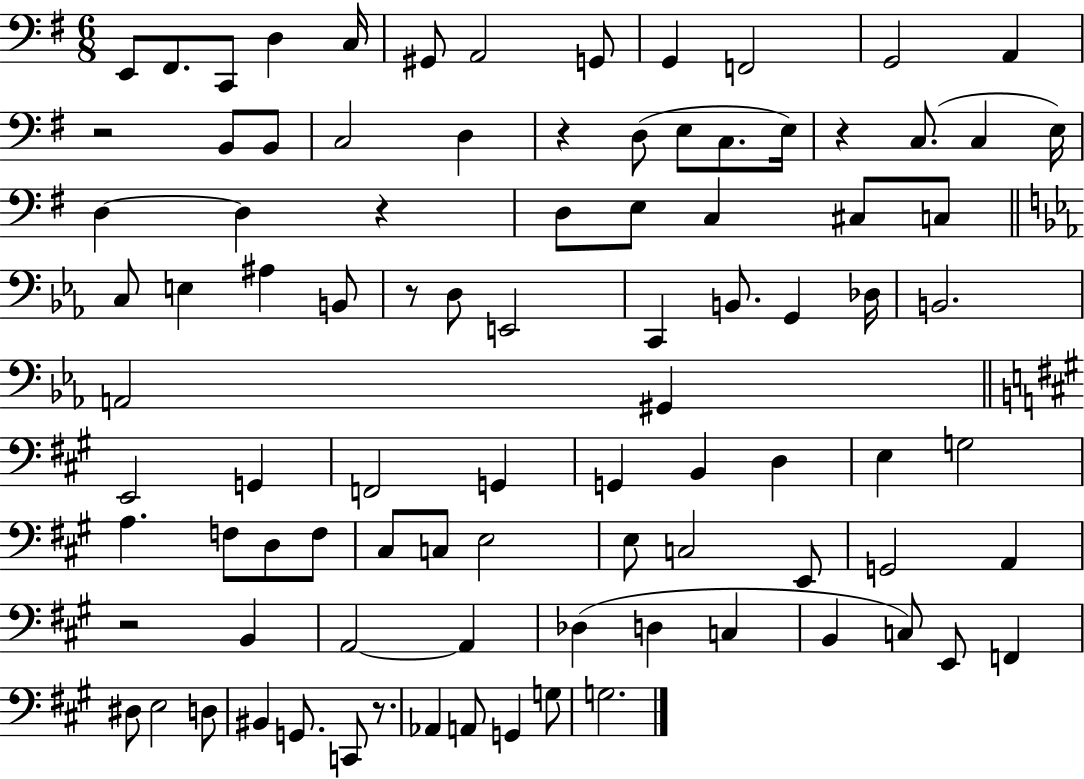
{
  \clef bass
  \numericTimeSignature
  \time 6/8
  \key g \major
  e,8 fis,8. c,8 d4 c16 | gis,8 a,2 g,8 | g,4 f,2 | g,2 a,4 | \break r2 b,8 b,8 | c2 d4 | r4 d8( e8 c8. e16) | r4 c8.( c4 e16) | \break d4~ d4 r4 | d8 e8 c4 cis8 c8 | \bar "||" \break \key c \minor c8 e4 ais4 b,8 | r8 d8 e,2 | c,4 b,8. g,4 des16 | b,2. | \break a,2 gis,4 | \bar "||" \break \key a \major e,2 g,4 | f,2 g,4 | g,4 b,4 d4 | e4 g2 | \break a4. f8 d8 f8 | cis8 c8 e2 | e8 c2 e,8 | g,2 a,4 | \break r2 b,4 | a,2~ a,4 | des4( d4 c4 | b,4 c8) e,8 f,4 | \break dis8 e2 d8 | bis,4 g,8. c,8 r8. | aes,4 a,8 g,4 g8 | g2. | \break \bar "|."
}